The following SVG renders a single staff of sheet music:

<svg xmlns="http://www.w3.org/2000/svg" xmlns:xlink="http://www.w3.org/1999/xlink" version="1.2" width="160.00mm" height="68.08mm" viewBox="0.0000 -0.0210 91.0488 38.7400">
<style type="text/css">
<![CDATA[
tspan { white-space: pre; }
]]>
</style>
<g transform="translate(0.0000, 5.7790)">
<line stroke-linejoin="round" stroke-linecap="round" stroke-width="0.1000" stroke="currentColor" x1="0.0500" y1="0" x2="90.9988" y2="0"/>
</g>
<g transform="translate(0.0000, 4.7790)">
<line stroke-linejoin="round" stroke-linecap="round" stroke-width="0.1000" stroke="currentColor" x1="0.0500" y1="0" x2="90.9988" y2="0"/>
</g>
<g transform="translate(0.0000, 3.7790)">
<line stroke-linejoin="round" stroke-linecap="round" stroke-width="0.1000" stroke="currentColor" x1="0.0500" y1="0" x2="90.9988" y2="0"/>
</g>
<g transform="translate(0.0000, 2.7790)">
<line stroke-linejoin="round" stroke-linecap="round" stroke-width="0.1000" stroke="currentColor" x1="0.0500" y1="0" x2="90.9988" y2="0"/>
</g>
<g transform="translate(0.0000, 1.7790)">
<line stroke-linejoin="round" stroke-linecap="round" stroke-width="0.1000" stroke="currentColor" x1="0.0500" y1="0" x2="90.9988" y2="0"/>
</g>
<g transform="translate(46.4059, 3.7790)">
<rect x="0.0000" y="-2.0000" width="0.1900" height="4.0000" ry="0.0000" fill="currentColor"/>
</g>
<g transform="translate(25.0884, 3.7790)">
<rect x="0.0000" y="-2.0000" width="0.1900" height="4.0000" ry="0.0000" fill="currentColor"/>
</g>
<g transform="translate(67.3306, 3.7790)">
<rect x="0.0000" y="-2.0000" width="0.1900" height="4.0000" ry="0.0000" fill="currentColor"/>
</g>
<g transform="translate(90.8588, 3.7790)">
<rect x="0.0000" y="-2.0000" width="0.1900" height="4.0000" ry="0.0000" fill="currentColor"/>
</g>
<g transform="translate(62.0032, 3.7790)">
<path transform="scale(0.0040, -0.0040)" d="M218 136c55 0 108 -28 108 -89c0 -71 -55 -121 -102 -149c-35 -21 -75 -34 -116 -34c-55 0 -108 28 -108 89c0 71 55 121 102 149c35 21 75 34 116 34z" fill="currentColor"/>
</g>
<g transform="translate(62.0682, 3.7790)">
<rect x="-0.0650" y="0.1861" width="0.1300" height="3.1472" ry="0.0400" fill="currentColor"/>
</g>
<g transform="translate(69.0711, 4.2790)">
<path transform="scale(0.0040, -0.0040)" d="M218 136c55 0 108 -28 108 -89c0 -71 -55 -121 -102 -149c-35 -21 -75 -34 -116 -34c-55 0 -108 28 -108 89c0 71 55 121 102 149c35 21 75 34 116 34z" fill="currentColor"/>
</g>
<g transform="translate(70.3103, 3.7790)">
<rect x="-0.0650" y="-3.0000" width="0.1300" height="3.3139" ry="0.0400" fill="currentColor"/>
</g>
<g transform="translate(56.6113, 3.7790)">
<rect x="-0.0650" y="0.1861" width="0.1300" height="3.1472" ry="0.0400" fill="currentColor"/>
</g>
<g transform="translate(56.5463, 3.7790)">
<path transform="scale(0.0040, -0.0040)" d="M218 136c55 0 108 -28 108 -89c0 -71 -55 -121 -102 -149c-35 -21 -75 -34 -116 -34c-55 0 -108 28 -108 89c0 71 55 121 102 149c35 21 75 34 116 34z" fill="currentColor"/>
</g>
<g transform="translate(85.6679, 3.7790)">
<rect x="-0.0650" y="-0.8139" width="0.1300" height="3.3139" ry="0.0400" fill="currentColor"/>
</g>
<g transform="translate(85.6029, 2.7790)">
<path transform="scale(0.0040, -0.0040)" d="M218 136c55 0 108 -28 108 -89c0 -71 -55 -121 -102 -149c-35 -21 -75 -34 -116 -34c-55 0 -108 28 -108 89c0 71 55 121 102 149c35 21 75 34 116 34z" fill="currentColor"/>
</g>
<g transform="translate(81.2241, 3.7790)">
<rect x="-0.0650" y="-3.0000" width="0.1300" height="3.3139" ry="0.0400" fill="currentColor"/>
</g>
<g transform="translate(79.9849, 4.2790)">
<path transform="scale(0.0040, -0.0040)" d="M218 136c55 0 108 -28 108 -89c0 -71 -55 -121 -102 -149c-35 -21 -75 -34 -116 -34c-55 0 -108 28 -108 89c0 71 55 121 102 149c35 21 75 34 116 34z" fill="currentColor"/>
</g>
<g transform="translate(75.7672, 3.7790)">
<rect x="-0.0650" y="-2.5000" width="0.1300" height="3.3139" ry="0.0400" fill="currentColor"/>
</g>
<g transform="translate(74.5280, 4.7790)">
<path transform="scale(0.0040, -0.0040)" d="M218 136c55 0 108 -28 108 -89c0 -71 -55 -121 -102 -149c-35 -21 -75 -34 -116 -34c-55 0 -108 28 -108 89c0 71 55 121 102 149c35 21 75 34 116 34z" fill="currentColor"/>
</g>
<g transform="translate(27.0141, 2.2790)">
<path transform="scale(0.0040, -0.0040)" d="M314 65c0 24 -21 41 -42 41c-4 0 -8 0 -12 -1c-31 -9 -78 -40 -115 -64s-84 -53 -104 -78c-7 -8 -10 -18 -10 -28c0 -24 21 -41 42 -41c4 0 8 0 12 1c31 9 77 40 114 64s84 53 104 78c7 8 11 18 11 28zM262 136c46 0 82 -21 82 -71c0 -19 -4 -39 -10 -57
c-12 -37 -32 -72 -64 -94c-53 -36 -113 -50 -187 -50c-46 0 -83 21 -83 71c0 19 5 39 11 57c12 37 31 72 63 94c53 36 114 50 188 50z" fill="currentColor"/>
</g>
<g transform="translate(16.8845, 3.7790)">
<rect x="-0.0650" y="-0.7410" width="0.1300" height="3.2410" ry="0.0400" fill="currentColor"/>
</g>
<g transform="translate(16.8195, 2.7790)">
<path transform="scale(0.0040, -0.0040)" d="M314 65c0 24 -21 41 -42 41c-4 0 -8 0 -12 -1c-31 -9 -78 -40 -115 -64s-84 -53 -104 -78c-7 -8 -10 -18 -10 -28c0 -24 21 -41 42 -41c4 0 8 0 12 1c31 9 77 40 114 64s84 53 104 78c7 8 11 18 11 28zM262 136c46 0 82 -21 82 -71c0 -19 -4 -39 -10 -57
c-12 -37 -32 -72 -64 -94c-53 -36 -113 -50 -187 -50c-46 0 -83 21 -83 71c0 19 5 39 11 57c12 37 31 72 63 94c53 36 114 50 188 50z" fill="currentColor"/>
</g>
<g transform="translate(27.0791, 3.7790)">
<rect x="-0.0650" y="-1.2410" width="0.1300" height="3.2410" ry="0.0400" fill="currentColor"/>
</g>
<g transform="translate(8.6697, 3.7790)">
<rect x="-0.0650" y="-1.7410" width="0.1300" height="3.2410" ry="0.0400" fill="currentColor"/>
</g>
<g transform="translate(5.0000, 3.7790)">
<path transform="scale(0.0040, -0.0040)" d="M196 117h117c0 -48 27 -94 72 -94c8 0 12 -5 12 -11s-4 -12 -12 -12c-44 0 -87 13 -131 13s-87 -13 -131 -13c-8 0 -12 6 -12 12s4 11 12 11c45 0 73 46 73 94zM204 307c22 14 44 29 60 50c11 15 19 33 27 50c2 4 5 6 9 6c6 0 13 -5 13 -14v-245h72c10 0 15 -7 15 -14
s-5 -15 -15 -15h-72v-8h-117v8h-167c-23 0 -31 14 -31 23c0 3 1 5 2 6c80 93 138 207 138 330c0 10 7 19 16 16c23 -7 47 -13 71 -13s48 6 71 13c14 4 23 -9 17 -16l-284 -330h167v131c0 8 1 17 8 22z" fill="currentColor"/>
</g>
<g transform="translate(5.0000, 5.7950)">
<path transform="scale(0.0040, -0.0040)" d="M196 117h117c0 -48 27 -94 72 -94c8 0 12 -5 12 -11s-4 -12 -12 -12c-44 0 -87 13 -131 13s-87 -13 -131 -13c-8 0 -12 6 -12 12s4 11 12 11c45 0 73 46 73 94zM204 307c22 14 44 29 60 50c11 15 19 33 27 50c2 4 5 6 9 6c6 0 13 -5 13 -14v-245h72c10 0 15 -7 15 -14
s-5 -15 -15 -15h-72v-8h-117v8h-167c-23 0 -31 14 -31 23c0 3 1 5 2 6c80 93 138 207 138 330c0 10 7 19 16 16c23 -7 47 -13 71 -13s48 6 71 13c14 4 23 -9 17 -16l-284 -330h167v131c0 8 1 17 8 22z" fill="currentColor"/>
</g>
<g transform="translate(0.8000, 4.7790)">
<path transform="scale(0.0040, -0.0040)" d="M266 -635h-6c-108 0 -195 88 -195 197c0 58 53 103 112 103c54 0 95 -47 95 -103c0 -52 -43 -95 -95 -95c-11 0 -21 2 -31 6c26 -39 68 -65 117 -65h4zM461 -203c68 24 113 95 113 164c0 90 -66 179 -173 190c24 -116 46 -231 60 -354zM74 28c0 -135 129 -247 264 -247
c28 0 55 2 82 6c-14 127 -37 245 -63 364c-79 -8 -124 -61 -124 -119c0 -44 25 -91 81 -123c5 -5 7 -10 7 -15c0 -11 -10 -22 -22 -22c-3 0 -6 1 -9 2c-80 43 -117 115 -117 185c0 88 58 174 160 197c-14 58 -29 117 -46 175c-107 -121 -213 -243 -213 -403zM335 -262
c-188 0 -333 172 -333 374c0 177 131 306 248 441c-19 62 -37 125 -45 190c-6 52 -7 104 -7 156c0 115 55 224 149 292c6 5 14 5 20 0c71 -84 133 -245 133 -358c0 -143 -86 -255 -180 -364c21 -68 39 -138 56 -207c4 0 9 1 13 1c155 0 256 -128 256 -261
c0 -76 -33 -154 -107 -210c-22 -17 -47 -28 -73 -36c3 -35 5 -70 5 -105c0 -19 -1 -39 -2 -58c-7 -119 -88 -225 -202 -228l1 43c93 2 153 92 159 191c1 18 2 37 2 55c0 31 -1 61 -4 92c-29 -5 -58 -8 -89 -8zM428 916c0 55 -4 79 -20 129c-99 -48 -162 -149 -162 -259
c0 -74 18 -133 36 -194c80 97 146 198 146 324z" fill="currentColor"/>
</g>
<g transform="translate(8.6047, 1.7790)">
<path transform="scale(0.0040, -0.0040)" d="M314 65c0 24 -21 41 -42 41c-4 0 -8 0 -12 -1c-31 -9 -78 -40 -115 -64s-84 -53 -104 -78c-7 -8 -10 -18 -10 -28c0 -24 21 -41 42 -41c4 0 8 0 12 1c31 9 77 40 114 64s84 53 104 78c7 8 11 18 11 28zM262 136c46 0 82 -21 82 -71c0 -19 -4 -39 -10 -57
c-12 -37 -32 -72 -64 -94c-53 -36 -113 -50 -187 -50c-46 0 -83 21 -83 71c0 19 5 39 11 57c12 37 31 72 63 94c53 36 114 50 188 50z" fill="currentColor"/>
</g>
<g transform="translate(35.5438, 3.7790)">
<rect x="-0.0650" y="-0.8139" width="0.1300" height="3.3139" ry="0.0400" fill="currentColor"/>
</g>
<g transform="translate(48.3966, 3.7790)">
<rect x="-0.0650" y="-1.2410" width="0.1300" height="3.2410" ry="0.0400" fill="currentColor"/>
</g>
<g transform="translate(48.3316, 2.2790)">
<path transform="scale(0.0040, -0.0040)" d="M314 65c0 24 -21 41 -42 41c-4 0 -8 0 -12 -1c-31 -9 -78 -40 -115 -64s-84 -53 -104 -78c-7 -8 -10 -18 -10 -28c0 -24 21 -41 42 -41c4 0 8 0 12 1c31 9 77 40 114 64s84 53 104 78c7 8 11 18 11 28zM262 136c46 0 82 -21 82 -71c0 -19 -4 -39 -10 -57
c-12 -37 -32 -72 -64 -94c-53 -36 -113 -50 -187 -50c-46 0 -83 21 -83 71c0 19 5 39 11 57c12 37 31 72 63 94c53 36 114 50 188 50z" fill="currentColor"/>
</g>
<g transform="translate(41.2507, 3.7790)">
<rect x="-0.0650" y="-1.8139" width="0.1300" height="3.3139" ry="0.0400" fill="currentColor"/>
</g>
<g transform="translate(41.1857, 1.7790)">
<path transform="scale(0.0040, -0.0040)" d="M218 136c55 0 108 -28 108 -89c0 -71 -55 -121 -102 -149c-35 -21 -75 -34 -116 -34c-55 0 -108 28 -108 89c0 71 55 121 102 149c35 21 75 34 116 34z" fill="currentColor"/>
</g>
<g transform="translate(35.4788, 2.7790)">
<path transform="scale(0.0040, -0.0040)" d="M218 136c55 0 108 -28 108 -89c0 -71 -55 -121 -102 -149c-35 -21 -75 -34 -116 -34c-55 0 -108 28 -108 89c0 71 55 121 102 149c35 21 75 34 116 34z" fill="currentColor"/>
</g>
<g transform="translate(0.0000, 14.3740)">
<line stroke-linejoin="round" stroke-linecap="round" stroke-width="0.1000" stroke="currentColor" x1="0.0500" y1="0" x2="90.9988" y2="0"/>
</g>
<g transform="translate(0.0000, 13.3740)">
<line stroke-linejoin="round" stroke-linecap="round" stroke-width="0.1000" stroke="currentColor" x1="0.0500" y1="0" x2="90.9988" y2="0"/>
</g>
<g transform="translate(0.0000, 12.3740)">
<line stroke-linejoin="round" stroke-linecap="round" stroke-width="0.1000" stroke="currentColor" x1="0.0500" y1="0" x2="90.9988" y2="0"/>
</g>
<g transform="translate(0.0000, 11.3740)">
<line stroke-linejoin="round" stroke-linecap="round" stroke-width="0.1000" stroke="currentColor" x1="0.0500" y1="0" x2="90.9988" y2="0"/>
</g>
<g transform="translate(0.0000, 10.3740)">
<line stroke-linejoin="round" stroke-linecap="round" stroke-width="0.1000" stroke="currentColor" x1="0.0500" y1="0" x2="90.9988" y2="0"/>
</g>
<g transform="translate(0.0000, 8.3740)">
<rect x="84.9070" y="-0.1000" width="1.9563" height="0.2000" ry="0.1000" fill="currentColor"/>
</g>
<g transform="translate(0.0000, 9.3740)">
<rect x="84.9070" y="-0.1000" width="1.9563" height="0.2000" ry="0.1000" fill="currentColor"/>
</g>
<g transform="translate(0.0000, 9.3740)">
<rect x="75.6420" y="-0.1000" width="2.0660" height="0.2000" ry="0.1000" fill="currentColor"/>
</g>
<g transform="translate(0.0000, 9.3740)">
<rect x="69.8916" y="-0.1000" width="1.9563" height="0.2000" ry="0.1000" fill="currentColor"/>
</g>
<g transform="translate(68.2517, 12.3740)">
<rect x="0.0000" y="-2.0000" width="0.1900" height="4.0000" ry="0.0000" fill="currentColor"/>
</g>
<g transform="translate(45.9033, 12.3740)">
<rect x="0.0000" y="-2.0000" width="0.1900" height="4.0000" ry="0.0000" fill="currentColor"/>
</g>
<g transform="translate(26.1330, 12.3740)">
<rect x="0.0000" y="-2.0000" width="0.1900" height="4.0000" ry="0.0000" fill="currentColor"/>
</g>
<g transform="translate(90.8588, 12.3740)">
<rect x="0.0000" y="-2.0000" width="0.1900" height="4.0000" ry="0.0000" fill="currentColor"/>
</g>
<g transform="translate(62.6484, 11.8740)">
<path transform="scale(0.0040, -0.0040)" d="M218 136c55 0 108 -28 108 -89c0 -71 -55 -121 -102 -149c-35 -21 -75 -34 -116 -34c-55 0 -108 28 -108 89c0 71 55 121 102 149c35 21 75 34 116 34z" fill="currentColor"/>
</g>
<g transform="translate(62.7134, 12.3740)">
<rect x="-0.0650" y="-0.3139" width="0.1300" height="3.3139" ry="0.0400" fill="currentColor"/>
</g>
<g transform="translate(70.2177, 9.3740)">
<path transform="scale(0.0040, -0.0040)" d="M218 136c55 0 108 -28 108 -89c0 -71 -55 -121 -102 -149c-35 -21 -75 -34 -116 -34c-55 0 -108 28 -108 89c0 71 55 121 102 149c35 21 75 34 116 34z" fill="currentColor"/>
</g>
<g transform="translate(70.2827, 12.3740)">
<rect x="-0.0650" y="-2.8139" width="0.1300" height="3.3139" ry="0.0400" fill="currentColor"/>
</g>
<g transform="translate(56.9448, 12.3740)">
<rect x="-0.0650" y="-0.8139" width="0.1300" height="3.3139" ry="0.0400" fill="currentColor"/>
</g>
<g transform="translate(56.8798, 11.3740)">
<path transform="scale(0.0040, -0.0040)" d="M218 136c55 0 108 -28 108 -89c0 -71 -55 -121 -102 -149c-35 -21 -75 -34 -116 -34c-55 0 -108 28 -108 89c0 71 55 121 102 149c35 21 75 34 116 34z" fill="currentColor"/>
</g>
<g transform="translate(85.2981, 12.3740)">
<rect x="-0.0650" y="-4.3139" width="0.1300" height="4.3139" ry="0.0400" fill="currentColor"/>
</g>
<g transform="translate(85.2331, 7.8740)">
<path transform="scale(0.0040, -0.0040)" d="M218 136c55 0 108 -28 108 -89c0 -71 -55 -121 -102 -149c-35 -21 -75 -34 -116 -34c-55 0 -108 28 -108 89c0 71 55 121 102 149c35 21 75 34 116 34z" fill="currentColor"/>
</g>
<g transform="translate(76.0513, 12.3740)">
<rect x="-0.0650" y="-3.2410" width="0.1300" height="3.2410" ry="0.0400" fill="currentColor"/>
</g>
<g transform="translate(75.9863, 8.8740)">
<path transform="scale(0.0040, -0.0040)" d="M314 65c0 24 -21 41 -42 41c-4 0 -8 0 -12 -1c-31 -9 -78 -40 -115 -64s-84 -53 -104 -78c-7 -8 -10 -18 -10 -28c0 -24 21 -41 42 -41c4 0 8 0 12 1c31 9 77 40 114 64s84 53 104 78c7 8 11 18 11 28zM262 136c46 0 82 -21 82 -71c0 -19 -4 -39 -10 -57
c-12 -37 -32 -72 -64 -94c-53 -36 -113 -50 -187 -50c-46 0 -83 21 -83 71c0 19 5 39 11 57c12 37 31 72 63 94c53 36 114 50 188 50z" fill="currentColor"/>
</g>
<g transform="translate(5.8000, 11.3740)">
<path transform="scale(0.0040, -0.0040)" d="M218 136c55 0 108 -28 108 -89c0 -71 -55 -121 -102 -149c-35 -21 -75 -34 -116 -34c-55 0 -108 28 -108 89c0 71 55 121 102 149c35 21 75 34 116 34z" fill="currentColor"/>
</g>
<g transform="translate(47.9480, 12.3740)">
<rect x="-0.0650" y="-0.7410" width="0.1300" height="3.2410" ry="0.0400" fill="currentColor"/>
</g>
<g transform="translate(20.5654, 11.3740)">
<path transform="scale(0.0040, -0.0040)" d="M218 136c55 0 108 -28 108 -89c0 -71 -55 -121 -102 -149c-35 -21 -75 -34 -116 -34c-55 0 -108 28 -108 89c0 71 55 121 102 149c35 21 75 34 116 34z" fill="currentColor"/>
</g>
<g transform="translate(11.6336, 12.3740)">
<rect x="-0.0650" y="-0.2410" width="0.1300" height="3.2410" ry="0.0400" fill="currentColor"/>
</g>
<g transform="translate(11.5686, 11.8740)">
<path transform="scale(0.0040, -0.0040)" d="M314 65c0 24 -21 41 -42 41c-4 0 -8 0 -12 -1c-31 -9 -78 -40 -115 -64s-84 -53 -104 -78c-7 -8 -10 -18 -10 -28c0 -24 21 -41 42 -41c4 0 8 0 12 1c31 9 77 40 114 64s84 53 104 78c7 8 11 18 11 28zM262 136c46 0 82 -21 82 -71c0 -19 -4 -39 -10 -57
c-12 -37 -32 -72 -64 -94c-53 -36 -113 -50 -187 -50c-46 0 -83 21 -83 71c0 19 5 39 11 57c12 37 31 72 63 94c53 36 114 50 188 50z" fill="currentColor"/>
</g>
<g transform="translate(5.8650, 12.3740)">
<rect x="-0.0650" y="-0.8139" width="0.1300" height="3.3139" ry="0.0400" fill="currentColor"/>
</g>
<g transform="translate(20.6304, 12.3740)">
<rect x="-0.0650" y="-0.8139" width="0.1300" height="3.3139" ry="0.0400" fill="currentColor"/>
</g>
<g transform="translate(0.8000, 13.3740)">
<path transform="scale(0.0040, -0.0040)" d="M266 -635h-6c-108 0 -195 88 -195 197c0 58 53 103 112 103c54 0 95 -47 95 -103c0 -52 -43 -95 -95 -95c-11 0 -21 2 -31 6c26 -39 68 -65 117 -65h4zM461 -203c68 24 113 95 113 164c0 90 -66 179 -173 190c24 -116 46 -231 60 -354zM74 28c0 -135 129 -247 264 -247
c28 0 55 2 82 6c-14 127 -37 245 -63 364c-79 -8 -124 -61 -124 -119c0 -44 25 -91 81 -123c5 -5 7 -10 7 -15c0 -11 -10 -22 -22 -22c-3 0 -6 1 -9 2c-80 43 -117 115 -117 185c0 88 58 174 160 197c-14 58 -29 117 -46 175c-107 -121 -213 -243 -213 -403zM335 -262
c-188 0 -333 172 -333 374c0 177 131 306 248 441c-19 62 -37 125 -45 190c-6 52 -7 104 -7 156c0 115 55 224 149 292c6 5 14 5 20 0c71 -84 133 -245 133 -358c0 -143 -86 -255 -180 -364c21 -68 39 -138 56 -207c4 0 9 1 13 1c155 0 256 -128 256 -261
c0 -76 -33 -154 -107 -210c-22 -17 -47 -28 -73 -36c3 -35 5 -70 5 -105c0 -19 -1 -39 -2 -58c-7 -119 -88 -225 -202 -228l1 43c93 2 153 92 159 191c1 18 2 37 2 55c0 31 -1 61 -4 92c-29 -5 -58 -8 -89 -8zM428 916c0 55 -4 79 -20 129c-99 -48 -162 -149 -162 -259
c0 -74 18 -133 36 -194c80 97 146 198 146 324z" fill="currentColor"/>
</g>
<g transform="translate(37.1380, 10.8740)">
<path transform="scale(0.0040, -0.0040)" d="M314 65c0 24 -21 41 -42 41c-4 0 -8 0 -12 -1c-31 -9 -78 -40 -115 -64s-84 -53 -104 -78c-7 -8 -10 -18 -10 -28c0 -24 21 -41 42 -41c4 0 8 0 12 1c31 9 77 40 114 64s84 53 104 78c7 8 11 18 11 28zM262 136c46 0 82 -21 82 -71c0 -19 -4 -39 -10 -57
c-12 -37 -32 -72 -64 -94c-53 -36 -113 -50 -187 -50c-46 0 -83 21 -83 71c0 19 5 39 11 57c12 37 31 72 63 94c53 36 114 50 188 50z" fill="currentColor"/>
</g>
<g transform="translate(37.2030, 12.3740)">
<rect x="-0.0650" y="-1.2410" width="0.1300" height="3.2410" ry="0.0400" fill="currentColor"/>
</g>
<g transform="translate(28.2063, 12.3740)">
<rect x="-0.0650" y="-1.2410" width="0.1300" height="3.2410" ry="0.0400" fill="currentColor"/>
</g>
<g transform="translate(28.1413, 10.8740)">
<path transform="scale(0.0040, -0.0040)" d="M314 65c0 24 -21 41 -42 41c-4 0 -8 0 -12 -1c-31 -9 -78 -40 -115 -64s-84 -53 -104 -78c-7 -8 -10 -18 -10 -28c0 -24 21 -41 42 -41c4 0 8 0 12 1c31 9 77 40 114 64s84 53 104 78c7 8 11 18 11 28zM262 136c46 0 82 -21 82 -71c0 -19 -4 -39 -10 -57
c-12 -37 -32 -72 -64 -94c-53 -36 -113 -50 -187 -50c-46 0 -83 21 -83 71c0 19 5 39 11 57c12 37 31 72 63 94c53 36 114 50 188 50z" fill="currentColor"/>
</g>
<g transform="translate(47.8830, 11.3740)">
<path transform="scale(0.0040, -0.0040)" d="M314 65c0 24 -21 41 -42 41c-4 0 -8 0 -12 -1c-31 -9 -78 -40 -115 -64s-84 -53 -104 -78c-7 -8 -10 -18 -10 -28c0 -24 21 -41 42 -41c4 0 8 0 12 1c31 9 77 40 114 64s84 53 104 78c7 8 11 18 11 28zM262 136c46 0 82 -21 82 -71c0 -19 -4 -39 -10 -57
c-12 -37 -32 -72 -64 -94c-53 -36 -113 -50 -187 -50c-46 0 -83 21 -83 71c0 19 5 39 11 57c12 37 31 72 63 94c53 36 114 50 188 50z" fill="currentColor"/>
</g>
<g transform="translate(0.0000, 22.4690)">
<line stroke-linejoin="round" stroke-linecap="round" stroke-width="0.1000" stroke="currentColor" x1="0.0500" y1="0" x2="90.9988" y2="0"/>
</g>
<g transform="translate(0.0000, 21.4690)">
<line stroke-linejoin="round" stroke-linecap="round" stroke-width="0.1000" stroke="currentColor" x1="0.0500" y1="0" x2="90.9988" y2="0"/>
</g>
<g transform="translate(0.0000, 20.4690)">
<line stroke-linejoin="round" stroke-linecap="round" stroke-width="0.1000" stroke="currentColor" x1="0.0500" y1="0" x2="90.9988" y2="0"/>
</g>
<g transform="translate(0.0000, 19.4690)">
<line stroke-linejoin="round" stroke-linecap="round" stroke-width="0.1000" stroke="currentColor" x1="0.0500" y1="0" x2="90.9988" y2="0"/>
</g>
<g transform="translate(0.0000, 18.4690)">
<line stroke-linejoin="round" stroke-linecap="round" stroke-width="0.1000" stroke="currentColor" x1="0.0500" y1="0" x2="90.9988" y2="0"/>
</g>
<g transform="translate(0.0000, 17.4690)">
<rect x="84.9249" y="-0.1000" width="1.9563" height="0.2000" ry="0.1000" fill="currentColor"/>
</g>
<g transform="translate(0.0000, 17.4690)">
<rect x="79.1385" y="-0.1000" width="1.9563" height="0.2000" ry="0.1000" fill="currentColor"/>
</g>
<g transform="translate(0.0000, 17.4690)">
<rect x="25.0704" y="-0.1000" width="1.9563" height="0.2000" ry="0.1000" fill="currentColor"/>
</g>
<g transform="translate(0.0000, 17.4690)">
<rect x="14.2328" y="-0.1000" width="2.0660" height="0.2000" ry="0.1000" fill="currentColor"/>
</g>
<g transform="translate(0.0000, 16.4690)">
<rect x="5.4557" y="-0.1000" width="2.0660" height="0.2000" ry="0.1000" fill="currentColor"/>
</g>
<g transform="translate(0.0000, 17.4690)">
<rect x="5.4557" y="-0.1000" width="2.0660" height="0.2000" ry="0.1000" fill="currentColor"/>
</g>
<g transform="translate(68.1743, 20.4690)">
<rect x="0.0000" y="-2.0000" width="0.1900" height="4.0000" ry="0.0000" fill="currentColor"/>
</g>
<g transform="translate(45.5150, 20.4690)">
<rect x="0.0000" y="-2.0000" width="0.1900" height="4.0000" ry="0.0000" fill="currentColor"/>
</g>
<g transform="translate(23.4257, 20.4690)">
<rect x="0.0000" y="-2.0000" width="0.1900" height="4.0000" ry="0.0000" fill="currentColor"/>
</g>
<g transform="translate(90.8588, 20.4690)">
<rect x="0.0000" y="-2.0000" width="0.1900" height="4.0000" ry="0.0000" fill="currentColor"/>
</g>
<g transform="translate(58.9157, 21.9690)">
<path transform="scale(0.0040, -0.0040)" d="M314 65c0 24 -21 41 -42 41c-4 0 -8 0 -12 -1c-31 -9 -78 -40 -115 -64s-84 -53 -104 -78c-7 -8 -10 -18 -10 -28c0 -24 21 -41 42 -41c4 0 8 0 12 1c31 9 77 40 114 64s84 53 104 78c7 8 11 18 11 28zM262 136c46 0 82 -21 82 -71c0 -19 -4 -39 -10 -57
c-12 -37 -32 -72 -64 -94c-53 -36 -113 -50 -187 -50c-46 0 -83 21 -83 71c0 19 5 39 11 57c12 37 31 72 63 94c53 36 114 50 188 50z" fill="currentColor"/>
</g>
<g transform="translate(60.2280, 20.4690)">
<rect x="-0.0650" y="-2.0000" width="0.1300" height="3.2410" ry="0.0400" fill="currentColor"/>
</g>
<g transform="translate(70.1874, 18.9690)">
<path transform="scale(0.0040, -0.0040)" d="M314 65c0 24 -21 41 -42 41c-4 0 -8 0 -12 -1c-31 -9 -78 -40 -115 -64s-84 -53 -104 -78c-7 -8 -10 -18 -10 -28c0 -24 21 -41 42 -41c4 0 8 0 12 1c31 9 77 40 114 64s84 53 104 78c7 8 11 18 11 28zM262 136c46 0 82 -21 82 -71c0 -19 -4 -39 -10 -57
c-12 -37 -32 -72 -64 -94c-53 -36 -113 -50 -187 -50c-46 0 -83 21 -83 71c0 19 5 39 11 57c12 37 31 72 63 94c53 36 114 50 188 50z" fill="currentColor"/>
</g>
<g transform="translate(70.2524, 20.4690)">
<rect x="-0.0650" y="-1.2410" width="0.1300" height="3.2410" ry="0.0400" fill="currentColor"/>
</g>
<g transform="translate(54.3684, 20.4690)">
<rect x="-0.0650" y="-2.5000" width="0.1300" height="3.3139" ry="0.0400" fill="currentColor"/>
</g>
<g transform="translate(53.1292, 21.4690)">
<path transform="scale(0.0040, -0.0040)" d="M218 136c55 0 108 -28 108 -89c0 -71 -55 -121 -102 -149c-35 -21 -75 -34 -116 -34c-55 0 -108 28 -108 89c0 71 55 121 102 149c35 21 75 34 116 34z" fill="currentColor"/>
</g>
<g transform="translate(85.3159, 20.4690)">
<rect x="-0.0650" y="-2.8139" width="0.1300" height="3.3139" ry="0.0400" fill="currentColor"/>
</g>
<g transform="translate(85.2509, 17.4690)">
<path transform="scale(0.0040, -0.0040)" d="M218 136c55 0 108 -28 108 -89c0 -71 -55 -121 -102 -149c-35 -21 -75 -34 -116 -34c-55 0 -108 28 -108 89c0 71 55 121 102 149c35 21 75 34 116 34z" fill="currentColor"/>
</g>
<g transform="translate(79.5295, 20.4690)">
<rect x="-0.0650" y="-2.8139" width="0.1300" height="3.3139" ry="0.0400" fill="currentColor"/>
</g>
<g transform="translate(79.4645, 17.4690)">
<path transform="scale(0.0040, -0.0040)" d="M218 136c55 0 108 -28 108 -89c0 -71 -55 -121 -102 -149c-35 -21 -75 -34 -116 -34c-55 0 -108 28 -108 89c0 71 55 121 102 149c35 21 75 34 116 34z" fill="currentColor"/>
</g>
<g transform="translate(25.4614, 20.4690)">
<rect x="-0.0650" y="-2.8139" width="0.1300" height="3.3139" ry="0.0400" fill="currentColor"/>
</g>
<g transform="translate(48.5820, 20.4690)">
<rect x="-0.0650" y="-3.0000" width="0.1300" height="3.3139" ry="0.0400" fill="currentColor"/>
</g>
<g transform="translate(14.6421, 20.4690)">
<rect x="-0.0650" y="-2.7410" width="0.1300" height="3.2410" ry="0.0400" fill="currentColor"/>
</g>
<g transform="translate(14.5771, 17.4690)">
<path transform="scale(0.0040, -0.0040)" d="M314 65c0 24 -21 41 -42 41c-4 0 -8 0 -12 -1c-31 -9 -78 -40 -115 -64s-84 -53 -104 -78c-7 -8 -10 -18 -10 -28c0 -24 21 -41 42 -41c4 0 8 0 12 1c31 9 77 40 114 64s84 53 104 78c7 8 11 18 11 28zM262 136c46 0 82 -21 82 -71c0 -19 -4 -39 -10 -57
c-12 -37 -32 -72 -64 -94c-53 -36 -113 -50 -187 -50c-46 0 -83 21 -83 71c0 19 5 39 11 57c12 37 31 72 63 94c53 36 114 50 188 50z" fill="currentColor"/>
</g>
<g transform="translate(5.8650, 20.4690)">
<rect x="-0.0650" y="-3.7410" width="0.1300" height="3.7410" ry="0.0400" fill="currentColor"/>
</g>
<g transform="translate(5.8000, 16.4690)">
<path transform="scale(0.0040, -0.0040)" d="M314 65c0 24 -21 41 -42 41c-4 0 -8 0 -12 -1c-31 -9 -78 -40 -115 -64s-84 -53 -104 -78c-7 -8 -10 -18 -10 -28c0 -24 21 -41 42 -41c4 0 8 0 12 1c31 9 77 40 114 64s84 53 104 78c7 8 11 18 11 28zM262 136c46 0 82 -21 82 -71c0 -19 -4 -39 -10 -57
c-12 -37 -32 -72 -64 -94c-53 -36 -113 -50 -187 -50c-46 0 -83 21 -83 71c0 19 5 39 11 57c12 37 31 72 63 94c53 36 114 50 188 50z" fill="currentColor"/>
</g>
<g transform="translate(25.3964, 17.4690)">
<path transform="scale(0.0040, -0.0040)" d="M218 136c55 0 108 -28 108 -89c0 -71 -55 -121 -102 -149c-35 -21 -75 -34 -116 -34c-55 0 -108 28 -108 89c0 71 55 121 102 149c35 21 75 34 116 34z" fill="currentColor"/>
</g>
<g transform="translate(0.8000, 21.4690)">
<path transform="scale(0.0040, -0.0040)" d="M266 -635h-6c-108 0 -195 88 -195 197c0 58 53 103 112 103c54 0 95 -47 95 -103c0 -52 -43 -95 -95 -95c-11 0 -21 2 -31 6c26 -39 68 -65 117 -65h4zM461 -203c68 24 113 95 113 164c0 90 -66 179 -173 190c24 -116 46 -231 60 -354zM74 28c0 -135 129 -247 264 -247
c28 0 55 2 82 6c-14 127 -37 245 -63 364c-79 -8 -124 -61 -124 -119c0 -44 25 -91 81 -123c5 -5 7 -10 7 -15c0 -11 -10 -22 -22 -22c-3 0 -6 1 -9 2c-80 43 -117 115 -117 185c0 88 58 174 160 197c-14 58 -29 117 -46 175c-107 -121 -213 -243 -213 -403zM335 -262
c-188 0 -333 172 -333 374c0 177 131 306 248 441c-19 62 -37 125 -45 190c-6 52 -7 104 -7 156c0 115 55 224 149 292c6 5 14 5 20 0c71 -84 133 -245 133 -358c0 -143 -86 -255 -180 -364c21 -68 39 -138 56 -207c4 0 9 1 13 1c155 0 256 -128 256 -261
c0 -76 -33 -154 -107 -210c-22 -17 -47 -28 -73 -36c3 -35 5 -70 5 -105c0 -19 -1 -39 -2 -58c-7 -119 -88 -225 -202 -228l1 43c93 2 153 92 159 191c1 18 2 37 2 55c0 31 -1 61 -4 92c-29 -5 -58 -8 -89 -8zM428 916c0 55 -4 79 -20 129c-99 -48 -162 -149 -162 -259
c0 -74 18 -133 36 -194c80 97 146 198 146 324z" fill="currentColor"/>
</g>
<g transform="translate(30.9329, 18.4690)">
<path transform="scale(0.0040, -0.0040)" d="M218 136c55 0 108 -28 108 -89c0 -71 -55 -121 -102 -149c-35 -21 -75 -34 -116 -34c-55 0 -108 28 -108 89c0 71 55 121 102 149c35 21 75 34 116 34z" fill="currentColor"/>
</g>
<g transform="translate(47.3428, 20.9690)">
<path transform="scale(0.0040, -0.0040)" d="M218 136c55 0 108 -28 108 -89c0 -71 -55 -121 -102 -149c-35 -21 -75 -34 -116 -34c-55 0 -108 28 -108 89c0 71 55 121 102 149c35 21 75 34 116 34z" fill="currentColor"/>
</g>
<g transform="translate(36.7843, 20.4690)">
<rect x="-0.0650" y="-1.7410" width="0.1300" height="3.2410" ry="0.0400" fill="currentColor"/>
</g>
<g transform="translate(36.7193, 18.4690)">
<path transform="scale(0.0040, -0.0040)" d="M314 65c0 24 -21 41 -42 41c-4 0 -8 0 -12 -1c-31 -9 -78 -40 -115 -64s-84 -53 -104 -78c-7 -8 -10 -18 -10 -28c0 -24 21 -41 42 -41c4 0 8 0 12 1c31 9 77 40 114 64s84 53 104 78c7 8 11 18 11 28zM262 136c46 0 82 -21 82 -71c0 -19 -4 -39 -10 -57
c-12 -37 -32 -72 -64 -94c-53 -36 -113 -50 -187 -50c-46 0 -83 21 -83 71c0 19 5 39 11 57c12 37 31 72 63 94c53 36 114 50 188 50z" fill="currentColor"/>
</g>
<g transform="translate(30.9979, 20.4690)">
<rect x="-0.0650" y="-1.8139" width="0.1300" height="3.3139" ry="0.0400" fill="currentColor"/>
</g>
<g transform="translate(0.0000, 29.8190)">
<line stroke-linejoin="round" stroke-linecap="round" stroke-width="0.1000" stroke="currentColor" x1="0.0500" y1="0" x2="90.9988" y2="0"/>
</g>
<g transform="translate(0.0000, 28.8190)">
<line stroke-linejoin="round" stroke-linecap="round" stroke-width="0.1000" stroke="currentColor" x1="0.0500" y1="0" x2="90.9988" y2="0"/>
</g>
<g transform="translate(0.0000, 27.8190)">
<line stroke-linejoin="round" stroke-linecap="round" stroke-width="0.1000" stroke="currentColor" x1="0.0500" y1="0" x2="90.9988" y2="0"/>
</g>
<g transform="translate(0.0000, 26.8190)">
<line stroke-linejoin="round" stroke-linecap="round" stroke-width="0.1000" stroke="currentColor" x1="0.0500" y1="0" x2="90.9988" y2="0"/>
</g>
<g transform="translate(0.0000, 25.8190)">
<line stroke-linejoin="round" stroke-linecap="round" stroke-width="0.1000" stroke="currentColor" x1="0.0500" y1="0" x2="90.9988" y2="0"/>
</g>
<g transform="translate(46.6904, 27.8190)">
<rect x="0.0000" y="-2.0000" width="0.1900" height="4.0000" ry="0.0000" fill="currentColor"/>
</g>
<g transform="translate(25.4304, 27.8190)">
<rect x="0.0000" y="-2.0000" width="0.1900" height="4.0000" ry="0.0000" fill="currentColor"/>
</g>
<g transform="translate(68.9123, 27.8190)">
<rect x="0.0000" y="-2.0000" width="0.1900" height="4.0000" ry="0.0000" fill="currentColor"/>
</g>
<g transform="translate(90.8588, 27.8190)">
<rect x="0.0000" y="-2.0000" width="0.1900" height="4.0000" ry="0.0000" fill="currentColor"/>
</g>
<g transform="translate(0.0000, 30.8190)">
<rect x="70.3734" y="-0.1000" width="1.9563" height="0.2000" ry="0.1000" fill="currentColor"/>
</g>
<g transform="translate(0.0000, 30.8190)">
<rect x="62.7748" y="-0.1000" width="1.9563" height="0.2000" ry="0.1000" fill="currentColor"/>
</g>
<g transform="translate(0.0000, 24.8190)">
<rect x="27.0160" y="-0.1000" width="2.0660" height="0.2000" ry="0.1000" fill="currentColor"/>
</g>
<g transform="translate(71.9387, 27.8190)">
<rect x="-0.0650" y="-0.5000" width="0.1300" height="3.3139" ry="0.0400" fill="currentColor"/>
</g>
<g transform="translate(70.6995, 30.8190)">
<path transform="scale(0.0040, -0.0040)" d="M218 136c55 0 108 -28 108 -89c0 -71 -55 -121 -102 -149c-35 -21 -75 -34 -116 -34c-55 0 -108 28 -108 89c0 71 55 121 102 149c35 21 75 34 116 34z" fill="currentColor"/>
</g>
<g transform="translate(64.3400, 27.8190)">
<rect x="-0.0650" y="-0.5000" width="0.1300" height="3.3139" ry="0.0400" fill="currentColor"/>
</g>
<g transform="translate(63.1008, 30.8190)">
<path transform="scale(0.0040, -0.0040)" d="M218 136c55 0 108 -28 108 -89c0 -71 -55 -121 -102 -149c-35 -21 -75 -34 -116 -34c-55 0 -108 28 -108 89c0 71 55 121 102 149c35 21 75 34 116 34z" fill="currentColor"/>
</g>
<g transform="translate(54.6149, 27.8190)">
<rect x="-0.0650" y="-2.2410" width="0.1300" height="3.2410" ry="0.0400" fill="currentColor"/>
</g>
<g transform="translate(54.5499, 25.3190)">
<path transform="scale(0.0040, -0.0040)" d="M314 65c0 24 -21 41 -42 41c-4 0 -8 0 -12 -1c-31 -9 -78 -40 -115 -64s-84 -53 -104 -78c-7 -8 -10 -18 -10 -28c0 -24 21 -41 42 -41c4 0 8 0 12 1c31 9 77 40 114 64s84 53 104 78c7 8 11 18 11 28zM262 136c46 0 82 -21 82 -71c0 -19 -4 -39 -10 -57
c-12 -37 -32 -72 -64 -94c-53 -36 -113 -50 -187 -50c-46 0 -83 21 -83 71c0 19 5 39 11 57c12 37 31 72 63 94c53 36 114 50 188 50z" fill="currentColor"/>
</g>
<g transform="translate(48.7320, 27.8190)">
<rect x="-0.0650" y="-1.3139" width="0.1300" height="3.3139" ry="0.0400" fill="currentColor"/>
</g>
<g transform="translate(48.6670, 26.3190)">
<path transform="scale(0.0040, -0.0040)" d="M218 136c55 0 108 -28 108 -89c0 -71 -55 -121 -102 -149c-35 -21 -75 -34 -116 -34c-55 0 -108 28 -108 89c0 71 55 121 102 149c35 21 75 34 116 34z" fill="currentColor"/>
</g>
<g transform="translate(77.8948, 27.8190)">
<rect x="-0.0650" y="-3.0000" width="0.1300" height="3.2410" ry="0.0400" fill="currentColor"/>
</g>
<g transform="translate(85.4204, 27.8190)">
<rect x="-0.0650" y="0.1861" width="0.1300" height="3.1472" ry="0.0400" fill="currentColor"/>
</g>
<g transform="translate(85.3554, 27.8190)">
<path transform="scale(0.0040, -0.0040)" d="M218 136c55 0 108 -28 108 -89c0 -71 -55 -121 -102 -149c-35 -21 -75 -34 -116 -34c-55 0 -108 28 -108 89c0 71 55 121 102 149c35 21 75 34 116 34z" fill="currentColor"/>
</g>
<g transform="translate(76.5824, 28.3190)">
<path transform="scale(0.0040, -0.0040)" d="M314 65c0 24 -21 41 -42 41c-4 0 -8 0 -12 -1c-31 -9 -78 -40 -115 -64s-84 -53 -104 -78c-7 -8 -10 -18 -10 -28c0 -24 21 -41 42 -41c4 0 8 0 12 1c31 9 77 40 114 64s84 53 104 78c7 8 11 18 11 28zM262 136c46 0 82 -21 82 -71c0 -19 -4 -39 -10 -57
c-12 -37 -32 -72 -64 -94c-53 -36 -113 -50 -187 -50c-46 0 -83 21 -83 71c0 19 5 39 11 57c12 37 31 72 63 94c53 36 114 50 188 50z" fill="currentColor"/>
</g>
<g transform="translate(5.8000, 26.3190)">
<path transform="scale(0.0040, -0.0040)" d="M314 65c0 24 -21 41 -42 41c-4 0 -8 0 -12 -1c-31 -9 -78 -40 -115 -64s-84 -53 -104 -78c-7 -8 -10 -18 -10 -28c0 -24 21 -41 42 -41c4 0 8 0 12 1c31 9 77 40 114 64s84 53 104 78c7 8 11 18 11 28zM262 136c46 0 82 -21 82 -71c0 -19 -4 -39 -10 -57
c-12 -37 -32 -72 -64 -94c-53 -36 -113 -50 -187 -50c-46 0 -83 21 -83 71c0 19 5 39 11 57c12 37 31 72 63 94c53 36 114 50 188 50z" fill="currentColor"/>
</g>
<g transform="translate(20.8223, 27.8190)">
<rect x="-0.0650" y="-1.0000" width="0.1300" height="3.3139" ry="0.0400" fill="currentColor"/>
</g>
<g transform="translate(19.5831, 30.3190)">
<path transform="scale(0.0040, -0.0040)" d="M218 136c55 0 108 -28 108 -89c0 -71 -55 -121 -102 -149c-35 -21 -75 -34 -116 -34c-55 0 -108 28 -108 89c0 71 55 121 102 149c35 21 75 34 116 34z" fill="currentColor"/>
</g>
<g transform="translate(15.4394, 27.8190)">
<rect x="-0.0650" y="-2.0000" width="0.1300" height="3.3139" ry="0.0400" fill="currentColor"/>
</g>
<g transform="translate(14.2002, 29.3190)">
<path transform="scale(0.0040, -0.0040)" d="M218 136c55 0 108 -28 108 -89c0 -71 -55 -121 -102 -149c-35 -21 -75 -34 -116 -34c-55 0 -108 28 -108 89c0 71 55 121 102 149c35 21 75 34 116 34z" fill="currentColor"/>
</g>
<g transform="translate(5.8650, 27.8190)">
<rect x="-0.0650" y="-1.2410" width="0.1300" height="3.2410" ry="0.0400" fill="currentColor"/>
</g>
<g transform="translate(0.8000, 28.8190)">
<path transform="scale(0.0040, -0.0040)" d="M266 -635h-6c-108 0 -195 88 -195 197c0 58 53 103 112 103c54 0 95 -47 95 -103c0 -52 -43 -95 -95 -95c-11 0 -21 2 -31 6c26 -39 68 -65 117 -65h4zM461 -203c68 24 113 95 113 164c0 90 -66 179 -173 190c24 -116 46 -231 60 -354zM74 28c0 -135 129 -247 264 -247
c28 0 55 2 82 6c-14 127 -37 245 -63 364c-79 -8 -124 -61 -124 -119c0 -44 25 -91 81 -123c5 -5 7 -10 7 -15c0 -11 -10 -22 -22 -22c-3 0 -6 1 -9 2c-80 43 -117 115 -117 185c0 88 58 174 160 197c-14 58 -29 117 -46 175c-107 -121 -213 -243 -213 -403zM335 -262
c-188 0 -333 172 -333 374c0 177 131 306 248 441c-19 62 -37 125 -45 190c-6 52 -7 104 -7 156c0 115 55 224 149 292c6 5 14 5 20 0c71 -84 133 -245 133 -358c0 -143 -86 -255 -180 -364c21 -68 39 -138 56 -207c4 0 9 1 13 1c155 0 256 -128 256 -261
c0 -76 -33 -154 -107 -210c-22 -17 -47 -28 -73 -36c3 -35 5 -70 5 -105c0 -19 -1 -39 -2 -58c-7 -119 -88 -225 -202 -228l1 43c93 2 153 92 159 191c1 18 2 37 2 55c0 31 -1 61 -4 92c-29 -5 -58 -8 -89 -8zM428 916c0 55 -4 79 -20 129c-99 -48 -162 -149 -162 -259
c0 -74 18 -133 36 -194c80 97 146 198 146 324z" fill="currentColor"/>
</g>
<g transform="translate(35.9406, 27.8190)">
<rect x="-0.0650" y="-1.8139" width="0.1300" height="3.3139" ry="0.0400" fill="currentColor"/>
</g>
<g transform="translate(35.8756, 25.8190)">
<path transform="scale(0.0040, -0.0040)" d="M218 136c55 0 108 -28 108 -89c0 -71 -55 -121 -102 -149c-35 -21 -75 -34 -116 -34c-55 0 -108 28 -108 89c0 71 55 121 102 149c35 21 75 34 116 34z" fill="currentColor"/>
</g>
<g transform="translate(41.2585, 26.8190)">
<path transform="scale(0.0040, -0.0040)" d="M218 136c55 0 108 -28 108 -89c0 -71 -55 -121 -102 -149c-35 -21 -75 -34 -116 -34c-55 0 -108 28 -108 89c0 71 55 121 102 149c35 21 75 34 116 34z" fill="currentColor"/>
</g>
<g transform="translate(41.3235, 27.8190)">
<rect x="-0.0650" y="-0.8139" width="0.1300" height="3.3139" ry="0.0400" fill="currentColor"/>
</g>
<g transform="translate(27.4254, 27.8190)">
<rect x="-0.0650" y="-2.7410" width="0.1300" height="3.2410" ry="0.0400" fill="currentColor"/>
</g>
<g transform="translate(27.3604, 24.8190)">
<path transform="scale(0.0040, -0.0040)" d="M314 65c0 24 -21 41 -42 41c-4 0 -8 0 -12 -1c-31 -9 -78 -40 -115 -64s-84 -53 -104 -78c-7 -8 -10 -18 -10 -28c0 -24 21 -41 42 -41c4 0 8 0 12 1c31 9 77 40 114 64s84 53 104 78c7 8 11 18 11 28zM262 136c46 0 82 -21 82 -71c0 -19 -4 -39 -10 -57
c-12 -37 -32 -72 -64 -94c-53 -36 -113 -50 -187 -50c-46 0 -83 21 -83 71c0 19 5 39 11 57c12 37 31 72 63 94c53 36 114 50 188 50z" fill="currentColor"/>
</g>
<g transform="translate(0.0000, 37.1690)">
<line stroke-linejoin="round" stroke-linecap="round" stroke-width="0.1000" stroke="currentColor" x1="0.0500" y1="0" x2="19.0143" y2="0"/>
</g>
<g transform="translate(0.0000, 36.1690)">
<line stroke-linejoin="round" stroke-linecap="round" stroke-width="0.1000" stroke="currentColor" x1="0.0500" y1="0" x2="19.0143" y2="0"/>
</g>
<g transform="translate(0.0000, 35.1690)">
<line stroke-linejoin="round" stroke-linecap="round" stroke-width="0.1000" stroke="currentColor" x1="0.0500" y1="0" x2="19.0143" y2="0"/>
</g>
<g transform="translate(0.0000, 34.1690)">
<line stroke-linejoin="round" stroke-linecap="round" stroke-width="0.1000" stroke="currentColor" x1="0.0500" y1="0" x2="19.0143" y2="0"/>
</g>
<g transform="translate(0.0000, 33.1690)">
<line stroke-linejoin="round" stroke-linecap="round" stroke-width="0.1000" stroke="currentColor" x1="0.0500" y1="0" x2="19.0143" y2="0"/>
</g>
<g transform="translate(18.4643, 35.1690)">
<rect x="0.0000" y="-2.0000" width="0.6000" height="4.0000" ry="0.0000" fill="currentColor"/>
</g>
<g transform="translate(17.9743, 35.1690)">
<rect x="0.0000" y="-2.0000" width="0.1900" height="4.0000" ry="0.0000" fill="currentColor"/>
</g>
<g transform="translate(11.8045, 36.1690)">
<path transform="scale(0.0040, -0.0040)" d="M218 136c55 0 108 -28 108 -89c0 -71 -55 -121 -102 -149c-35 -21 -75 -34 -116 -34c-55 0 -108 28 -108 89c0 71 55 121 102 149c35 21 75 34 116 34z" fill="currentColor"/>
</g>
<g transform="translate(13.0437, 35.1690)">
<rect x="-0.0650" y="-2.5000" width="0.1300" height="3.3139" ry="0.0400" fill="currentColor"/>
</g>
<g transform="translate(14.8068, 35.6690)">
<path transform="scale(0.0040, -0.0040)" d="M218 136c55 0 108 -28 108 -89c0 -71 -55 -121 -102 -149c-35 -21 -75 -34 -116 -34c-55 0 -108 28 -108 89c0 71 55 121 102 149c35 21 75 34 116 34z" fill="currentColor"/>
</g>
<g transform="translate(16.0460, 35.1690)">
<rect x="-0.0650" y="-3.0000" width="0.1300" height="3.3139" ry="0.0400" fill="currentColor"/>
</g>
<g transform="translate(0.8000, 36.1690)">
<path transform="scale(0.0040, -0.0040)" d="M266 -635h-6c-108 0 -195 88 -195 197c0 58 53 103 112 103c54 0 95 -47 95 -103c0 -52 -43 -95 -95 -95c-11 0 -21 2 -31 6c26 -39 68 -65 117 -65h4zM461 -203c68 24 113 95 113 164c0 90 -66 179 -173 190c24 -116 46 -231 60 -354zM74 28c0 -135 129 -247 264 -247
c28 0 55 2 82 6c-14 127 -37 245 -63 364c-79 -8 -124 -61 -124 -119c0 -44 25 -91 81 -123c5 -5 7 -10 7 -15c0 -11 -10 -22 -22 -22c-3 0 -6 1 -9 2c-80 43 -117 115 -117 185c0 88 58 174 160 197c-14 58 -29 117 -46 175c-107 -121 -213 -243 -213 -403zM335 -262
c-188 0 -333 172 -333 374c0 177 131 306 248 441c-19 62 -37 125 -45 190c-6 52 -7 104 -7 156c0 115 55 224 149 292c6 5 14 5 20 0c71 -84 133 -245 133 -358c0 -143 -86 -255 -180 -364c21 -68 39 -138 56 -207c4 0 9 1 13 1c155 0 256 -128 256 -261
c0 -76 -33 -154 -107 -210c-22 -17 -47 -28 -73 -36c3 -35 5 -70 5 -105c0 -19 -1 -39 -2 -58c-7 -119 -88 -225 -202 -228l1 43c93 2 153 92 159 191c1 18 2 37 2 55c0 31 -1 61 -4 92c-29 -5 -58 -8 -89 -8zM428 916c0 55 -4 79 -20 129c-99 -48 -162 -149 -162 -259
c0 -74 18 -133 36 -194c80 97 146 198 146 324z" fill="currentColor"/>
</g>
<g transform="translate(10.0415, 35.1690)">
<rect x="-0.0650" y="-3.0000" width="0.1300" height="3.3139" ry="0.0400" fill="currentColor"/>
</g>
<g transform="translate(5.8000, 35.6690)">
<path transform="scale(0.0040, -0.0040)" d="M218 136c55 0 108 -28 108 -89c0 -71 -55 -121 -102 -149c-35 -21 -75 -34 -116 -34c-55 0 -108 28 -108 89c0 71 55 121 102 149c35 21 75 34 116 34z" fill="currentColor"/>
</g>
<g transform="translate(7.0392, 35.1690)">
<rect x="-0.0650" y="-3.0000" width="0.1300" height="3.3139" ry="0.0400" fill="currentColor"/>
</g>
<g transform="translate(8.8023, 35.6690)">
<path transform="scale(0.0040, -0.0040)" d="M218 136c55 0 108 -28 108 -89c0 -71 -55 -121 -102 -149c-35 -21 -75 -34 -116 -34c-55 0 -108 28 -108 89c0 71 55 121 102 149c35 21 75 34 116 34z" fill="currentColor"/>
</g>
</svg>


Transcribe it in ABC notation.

X:1
T:
M:4/4
L:1/8
K:C
f4 d4 | e4 d2 f2 | e4 B2 B2 | A2 G2 A2 d2 |
d2 c4 d2 | e4 e4 | d4 d2 c2 | a2 b4 d'2 |
c'4 a4 | a2 f2 f4 | A2 G2 F4 | e4 a2 a2 |
e4 F2 D2 | a4 f2 d2 | e2 g4 C2 | C2 A4 B2 |
A2 A2 G2 A2 |]